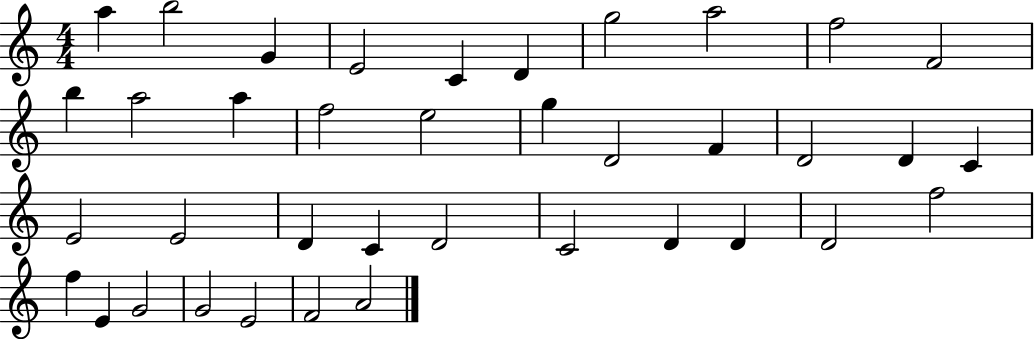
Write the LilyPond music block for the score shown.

{
  \clef treble
  \numericTimeSignature
  \time 4/4
  \key c \major
  a''4 b''2 g'4 | e'2 c'4 d'4 | g''2 a''2 | f''2 f'2 | \break b''4 a''2 a''4 | f''2 e''2 | g''4 d'2 f'4 | d'2 d'4 c'4 | \break e'2 e'2 | d'4 c'4 d'2 | c'2 d'4 d'4 | d'2 f''2 | \break f''4 e'4 g'2 | g'2 e'2 | f'2 a'2 | \bar "|."
}